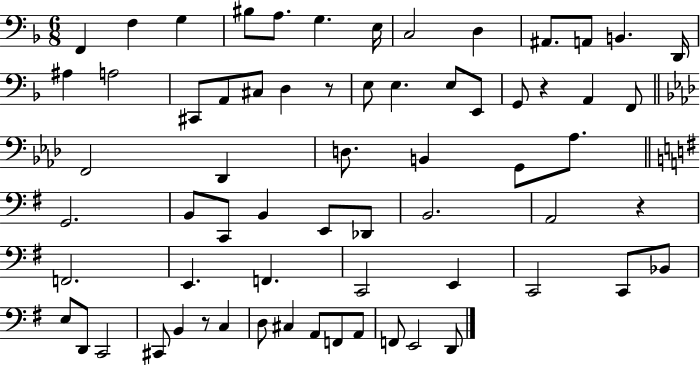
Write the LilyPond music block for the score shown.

{
  \clef bass
  \numericTimeSignature
  \time 6/8
  \key f \major
  f,4 f4 g4 | bis8 a8. g4. e16 | c2 d4 | ais,8. a,8 b,4. d,16 | \break ais4 a2 | cis,8 a,8 cis8 d4 r8 | e8 e4. e8 e,8 | g,8 r4 a,4 f,8 | \break \bar "||" \break \key f \minor f,2 des,4 | d8. b,4 g,8 aes8. | \bar "||" \break \key g \major g,2. | b,8 c,8 b,4 e,8 des,8 | b,2. | a,2 r4 | \break f,2. | e,4. f,4. | c,2 e,4 | c,2 c,8 bes,8 | \break e8 d,8 c,2 | cis,8 b,4 r8 c4 | d8 cis4 a,8 f,8 a,8 | f,8 e,2 d,8 | \break \bar "|."
}